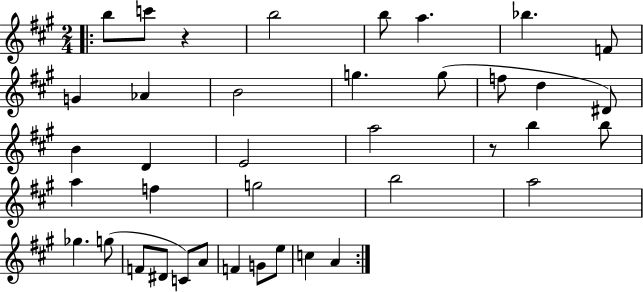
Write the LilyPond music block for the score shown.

{
  \clef treble
  \numericTimeSignature
  \time 2/4
  \key a \major
  \repeat volta 2 { \bar ".|:" b''8 c'''8 r4 | b''2 | b''8 a''4. | bes''4. f'8 | \break g'4 aes'4 | b'2 | g''4. g''8( | f''8 d''4 dis'8) | \break b'4 d'4 | e'2 | a''2 | r8 b''4 b''8 | \break a''4 f''4 | g''2 | b''2 | a''2 | \break ges''4. g''8( | f'8 dis'8 c'8) a'8 | f'4 g'8 e''8 | c''4 a'4 | \break }
}